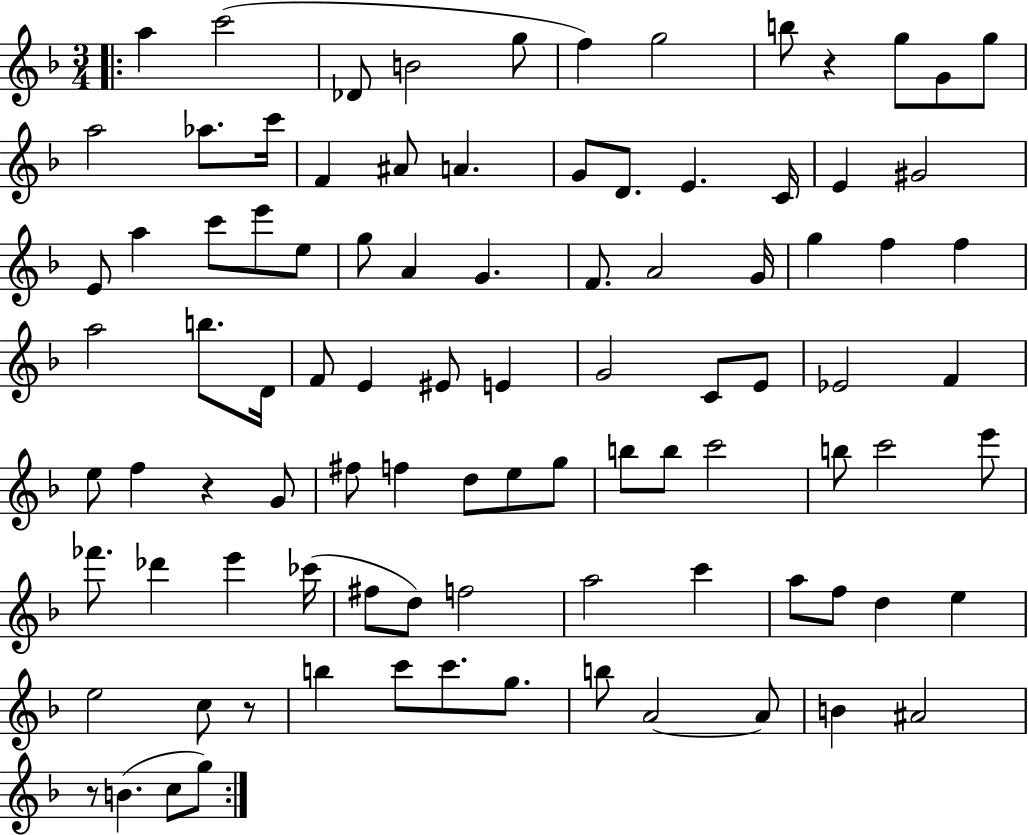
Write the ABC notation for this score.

X:1
T:
M:3/4
L:1/8
K:F
|: a2 (c'4 | _D =B4 g | f2) g4 | =b z2 g G g |
a4 _a3/2 c'/2 | F2 ^A =A3 | G D3/2 E3 C/2 | E2 ^G4 |
E a2 c' e' e | g A2 G3 | F3/2 A4 G/2 | g2 f2 f2 |
a4 =b3/2 D/2 | F E2 ^E =E2 | G4 C E | _E4 F2 |
e f2 z2 G | ^f =f2 d e g | =b =b c'4 | =b c'4 e' |
_f'3/2 _d'2 e'2 (_c'/2 | ^f d) =f4 | a4 c'2 | a f d2 e2 |
e4 c z | =b2 c' c'3/2 g3/2 | =b A4- A | =B2 ^A4 |
z (=B3 c g) :|